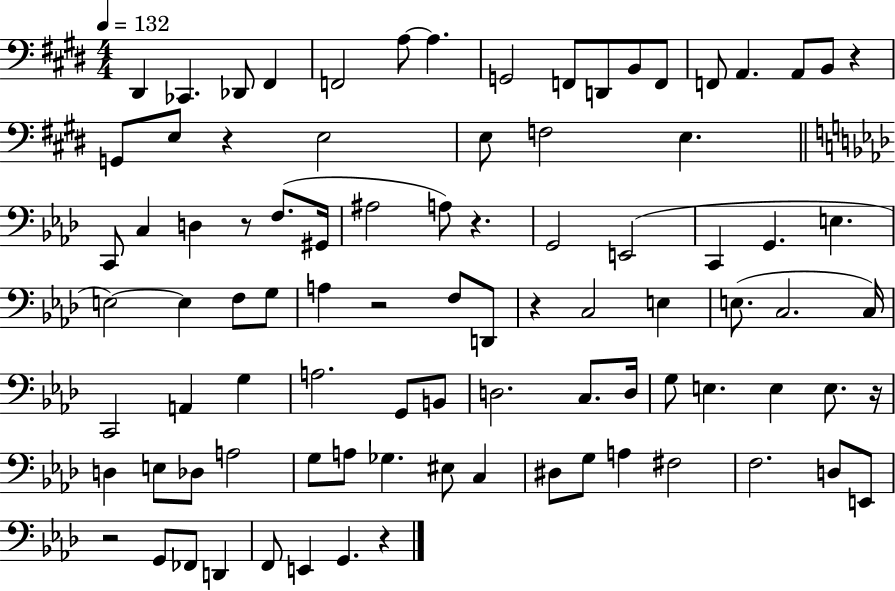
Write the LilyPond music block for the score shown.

{
  \clef bass
  \numericTimeSignature
  \time 4/4
  \key e \major
  \tempo 4 = 132
  dis,4 ces,4. des,8 fis,4 | f,2 a8~ a4. | g,2 f,8 d,8 b,8 f,8 | f,8 a,4. a,8 b,8 r4 | \break g,8 e8 r4 e2 | e8 f2 e4. | \bar "||" \break \key aes \major c,8 c4 d4 r8 f8.( gis,16 | ais2 a8) r4. | g,2 e,2( | c,4 g,4. e4. | \break e2~) e4 f8 g8 | a4 r2 f8 d,8 | r4 c2 e4 | e8.( c2. c16) | \break c,2 a,4 g4 | a2. g,8 b,8 | d2. c8. d16 | g8 e4. e4 e8. r16 | \break d4 e8 des8 a2 | g8 a8 ges4. eis8 c4 | dis8 g8 a4 fis2 | f2. d8 e,8 | \break r2 g,8 fes,8 d,4 | f,8 e,4 g,4. r4 | \bar "|."
}